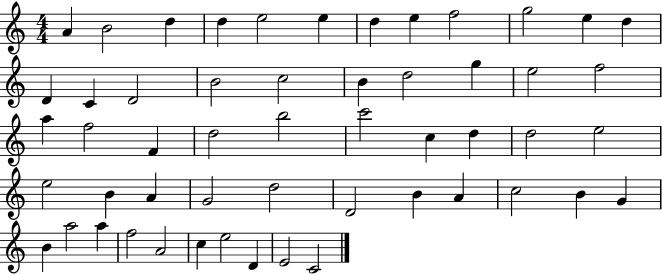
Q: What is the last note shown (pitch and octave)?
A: C4